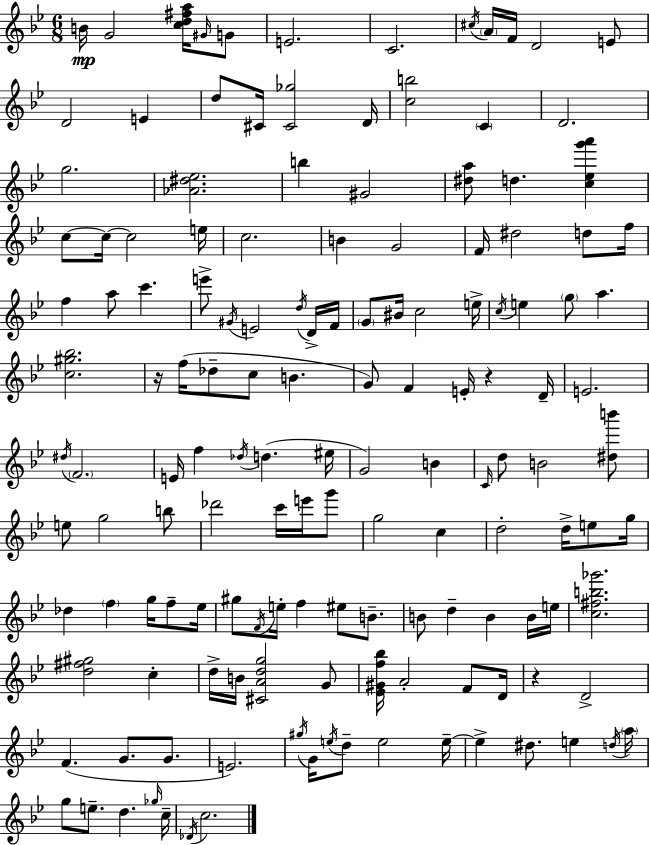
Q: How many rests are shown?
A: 3